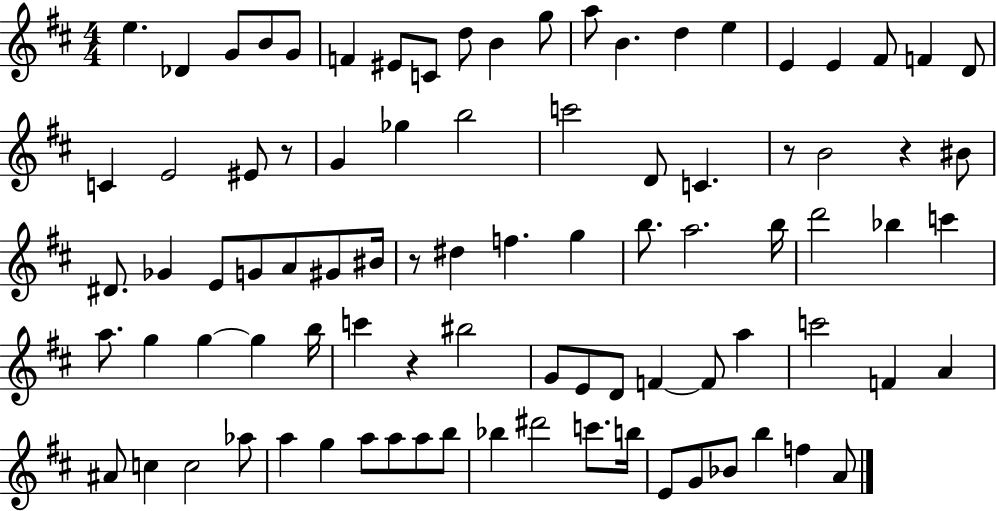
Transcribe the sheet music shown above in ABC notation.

X:1
T:
M:4/4
L:1/8
K:D
e3 _D2 G B G | =F2 ^E =C d B2 g | a B3 d2 e2 | E2 E2 F =F2 D |
=C2 E4 ^E z | G2 _g2 b4 | =c'4 D =C3 | z B4 z2 ^B |
^D3/2 _G2 E =G A ^G ^B/2 | z ^d2 =f3 g2 | b3/2 a6 b/2 | d'4 _b2 =c'2 |
a3/2 g2 g2- g2 b/2 | =c'2 z2 ^b4 | G E D =F2- =F a2 | =c'4 =F2 A2 |
^A =c2 =c4 _a | a2 g2 a a a b | _b2 ^d'4 =c'3/2 =b/2 | E G _B =b2 =f2 A |]